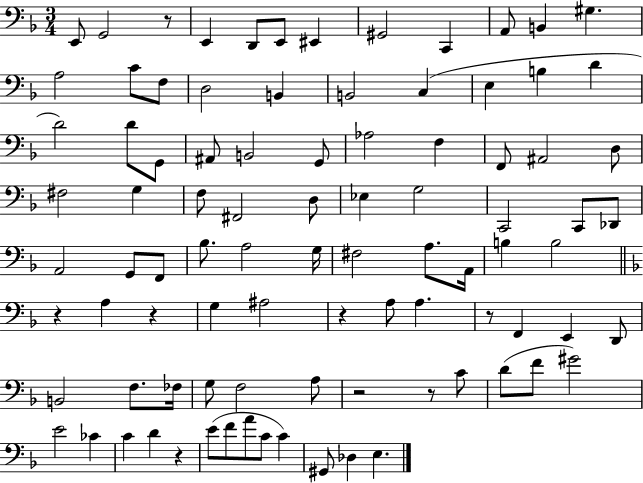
E2/e G2/h R/e E2/q D2/e E2/e E#2/q G#2/h C2/q A2/e B2/q G#3/q. A3/h C4/e F3/e D3/h B2/q B2/h C3/q E3/q B3/q D4/q D4/h D4/e G2/e A#2/e B2/h G2/e Ab3/h F3/q F2/e A#2/h D3/e F#3/h G3/q F3/e F#2/h D3/e Eb3/q G3/h C2/h C2/e Db2/e A2/h G2/e F2/e Bb3/e. A3/h G3/s F#3/h A3/e. A2/s B3/q B3/h R/q A3/q R/q G3/q A#3/h R/q A3/e A3/q. R/e F2/q E2/q D2/e B2/h F3/e. Fb3/s G3/e F3/h A3/e R/h R/e C4/e D4/e F4/e G#4/h E4/h Cb4/q C4/q D4/q R/q E4/e F4/e A4/e C4/e C4/q G#2/e Db3/q E3/q.